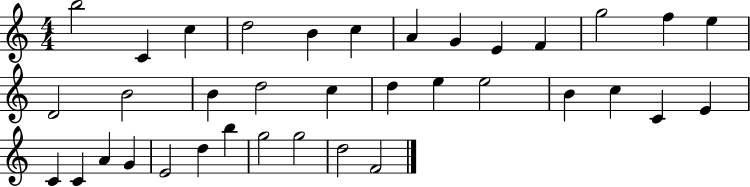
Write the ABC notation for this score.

X:1
T:
M:4/4
L:1/8
K:C
b4 C2 c2 | d4 B2 c2 | A2 G2 E2 F2 | g4 f2 e2 |
D4 B4 | B2 d4 c2 | d2 e2 e4 | B2 c2 C2 E2 |
C2 C2 A2 G2 | E4 d2 b2 | g4 g4 | d4 F4 |]